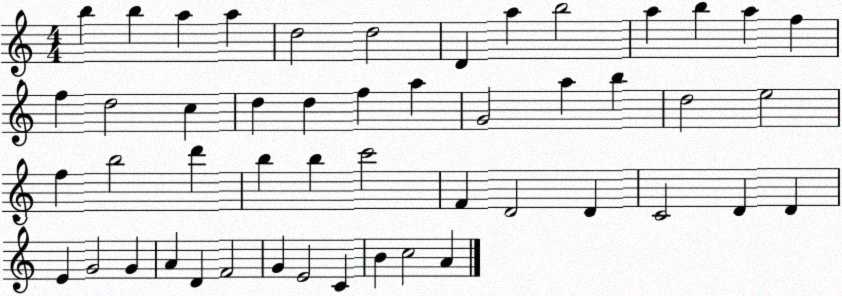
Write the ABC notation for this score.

X:1
T:
M:4/4
L:1/8
K:C
b2 b2 a2 a2 | d4 d4 | D2 a2 b4 | a2 b2 a2 f2 |
f2 d4 c2 | d2 d2 f2 a2 | G4 a2 b2 | d4 e4 |
f2 b4 d'2 | b2 b2 c'4 | F2 D4 D2 | C4 D2 D2 |
E2 G4 G2 | A2 D2 F4 | G2 E4 C2 | B2 c4 A2 |]